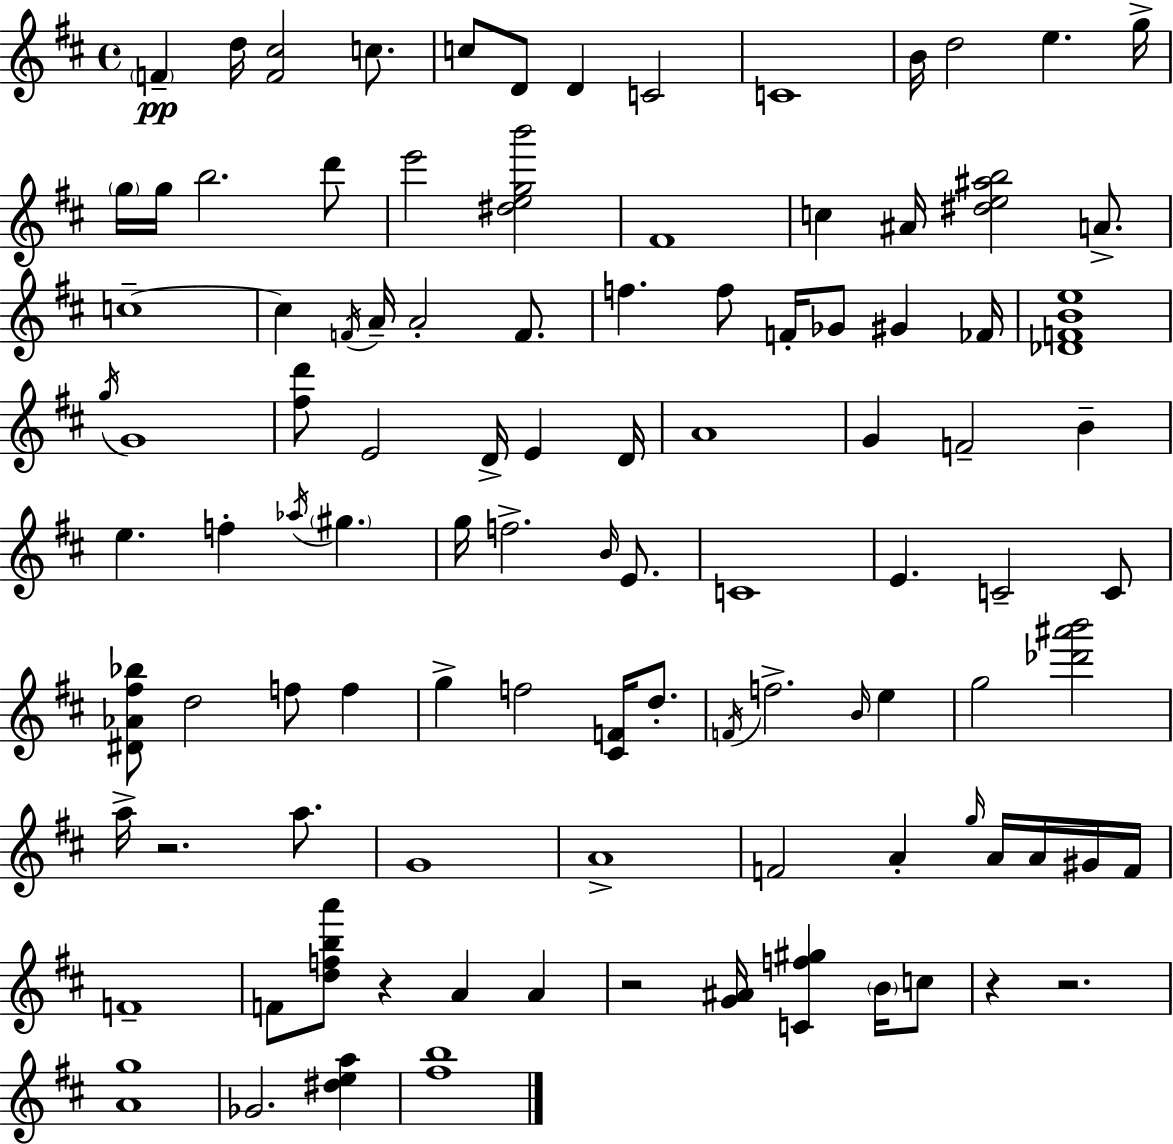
X:1
T:
M:C
L:1/8
K:D
!pp!!tenuto!=F2 d/2 [=Fc]4 =c3/2 | =c D D2 =C4 | =C8 | B/2 d4 e3 !accent!g/2 |
g/2 g/2 b6 d' | e'4 [^degb']4 | F8 | =c2 ^A/2 [^de^ab]4 !accent!=A3/2 |
!tenuto!=c8- | =c2 {/=F/2} !tenuto!A/2 .A4 =F3/2 | =f3 =f .=F/2 _G ^G2 _F/2 | [_D=FBe]8 |
{/g/2} G8 | [fd'] E4 !accent!D/2 E2 D/2 | A8 | G2 !tenuto!=F4 !tenuto!B2 |
e3 .=f2 {/_a/2} ^g3 | g/2 !accent!=f6 {B/2} E3/2 | =C8 | E3 !tenuto!=C4 =C |
[^D_Af_b] =d4 =f =f2 | !accent!g2 =f4 [C=F]/2 .d3/2 | {/=F/2} !accent!=f6 {B/2} e2 | g4 [_d'^a'b']4 |
!accent!a/2 z6 a3/2 | G8 | !accent!A8 | =F4 .A2 {g/2} A/2 A/2 ^G/2 =F/2 |
!tenuto!=F8 | =F [d=fba'] z2 A2 A2 | z4 [G^A]/2 [=C=f^g]2 B/2 =c | z2 z6 |
[Ag]8 | _G6 [^dea]2 | [fb]8 |]